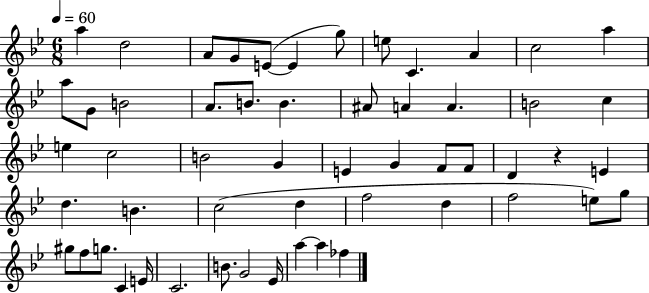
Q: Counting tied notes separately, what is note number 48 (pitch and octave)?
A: C4